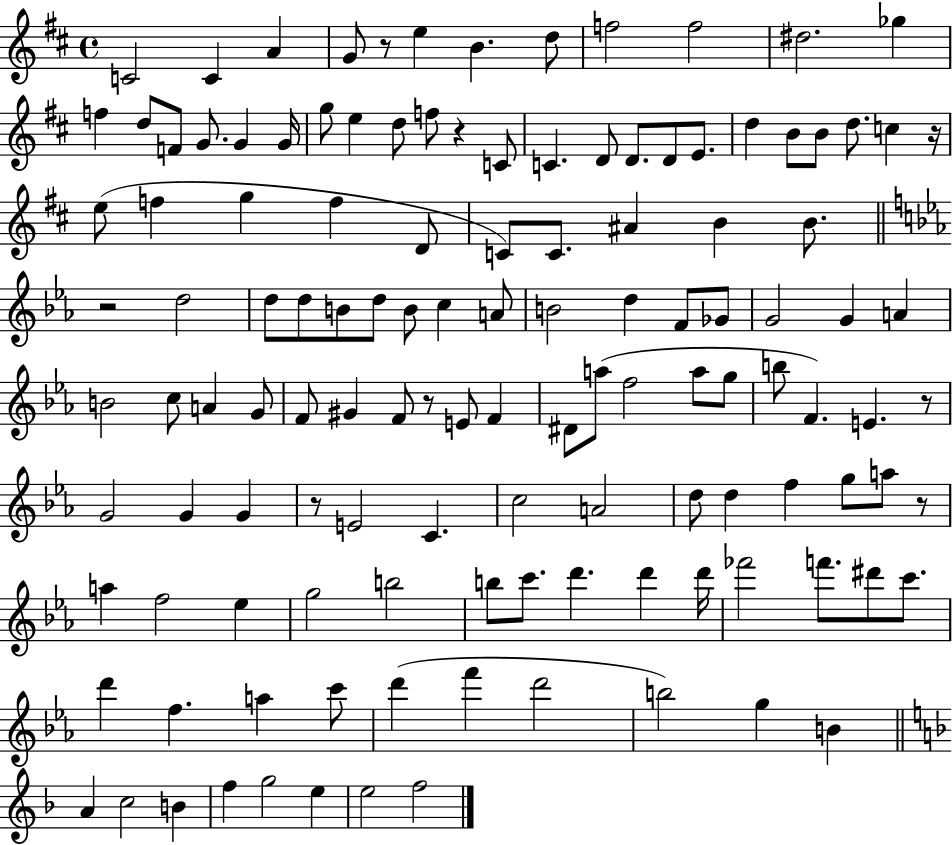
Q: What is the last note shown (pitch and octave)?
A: F5